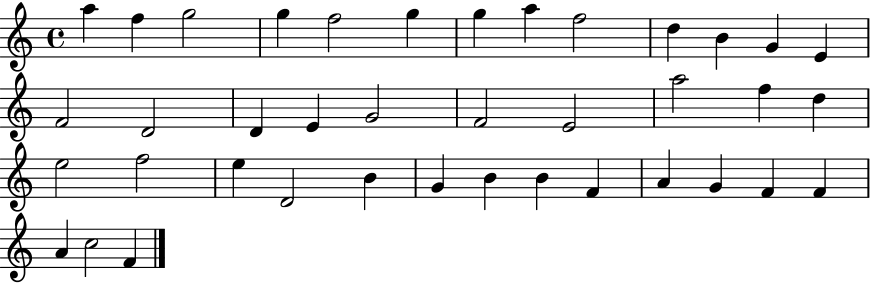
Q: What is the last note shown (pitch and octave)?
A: F4